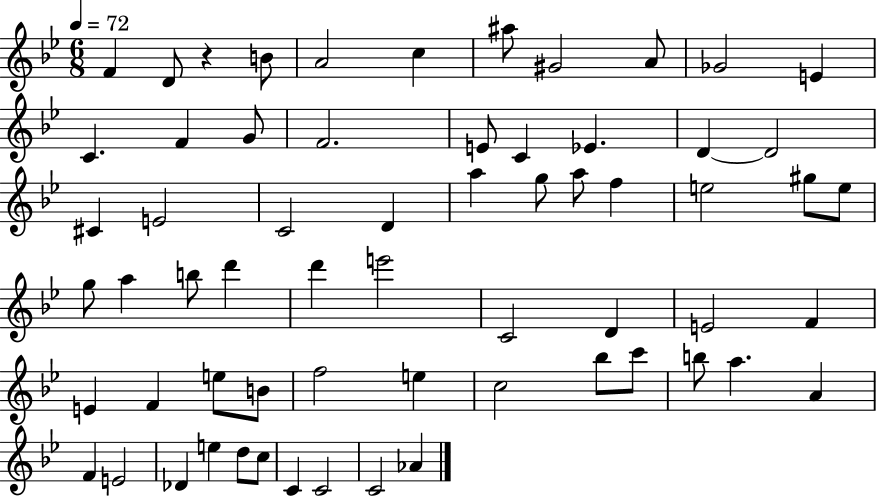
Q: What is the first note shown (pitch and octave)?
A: F4